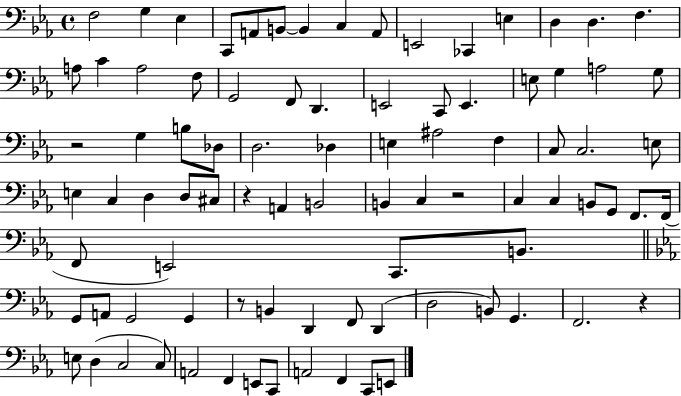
{
  \clef bass
  \time 4/4
  \defaultTimeSignature
  \key ees \major
  f2 g4 ees4 | c,8 a,8 b,8~ b,4 c4 a,8 | e,2 ces,4 e4 | d4 d4. f4. | \break a8 c'4 a2 f8 | g,2 f,8 d,4. | e,2 c,8 e,4. | e8 g4 a2 g8 | \break r2 g4 b8 des8 | d2. des4 | e4 ais2 f4 | c8 c2. e8 | \break e4 c4 d4 d8 cis8 | r4 a,4 b,2 | b,4 c4 r2 | c4 c4 b,8 g,8 f,8. f,16( | \break f,8 e,2) c,8. b,8. | \bar "||" \break \key ees \major g,8 a,8 g,2 g,4 | r8 b,4 d,4 f,8 d,4( | d2 b,8) g,4. | f,2. r4 | \break e8 d4( c2 c8) | a,2 f,4 e,8 c,8 | a,2 f,4 c,8 e,8 | \bar "|."
}